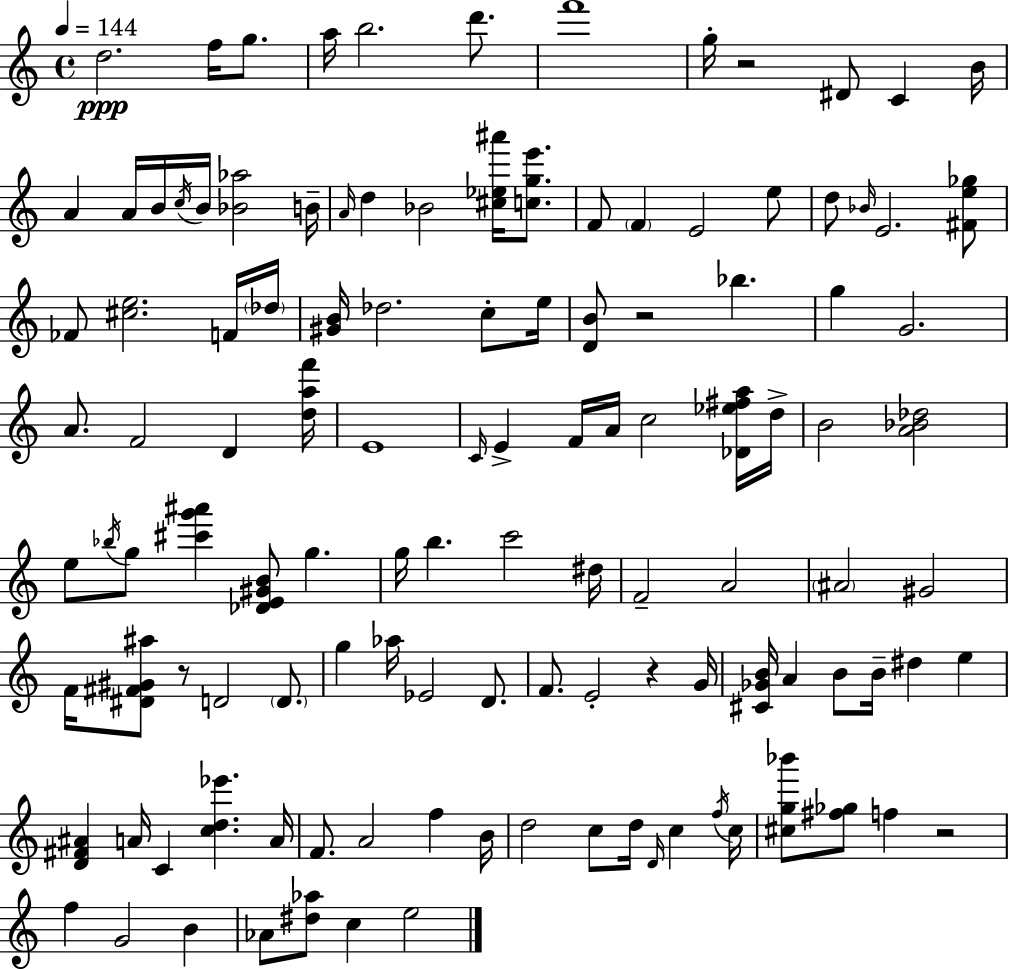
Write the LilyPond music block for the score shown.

{
  \clef treble
  \time 4/4
  \defaultTimeSignature
  \key a \minor
  \tempo 4 = 144
  d''2.\ppp f''16 g''8. | a''16 b''2. d'''8. | f'''1 | g''16-. r2 dis'8 c'4 b'16 | \break a'4 a'16 b'16 \acciaccatura { c''16 } b'16 <bes' aes''>2 b'16-- | \grace { a'16 } d''4 bes'2 <cis'' ees'' ais'''>16 <c'' g'' e'''>8. | f'8 \parenthesize f'4 e'2 e''8 | d''8 \grace { bes'16 } e'2. <fis' e'' ges''>8 | \break fes'8 <cis'' e''>2. f'16 \parenthesize des''16 | <gis' b'>16 des''2. c''8-. e''16 | <d' b'>8 r2 bes''4. | g''4 g'2. | \break a'8. f'2 d'4 <d'' a'' f'''>16 | e'1 | \grace { c'16 } e'4-> f'16 a'16 c''2 <des' ees'' fis'' a''>16 d''16-> | b'2 <a' bes' des''>2 | \break e''8 \acciaccatura { bes''16 } g''8 <cis''' g''' ais'''>4 <des' e' gis' b'>8 g''4. | g''16 b''4. c'''2 dis''16 | f'2-- a'2 | \parenthesize ais'2 gis'2 | \break f'16 <dis' fis' gis' ais''>8 r8 d'2 \parenthesize d'8. | g''4 aes''16 ees'2 d'8. | f'8. e'2-. r4 g'16 | <cis' ges' b'>16 a'4 b'8 b'16-- dis''4 e''4 | \break <d' fis' ais'>4 a'16 c'4 <c'' d'' ees'''>4. a'16 | f'8. a'2 f''4 b'16 | d''2 c''8 d''16 \grace { d'16 } c''4 \acciaccatura { f''16 } c''16 | <cis'' g'' bes'''>8 <fis'' ges''>8 f''4 r2 | \break f''4 g'2 b'4 | aes'8 <dis'' aes''>8 c''4 e''2 | \bar "|."
}